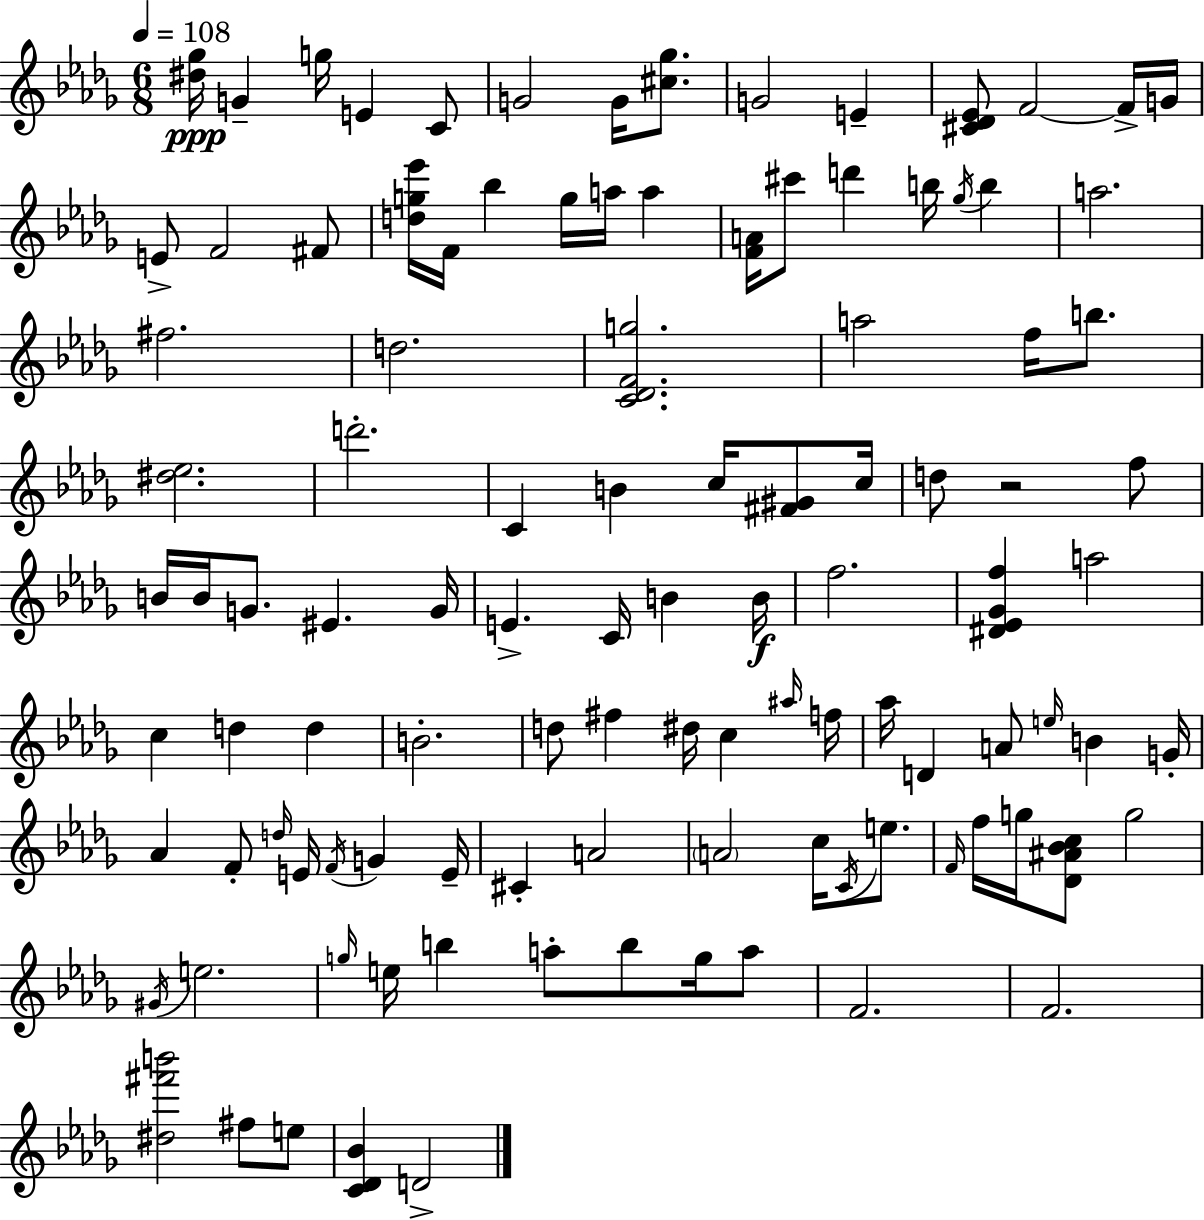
X:1
T:
M:6/8
L:1/8
Q:1/4=108
K:Bbm
!ppp![^dg]/2 !tenuto!=G2 =g/2 =E2 C | =G4 =G/2 [^c_g]3/2 | =G4 !tenuto!=E2 | [^CDE] F4- !accent!F/2 =G/2 |
!accent!=E F4 ^F | [=d=ge']/2 F/2 b2 =g/2 =a/2 =a2 | [F=A]/2 ^c' =d'2 =b/2 {/g/2} =b2 | =a6 |
^f6 | =d6 | [CDF=g]6 | =a4 f/2 =b3/2 |
[^de]6 | .=d'6 | C2 =B2 c/2 [^F^G] c/2 | =d z4 f |
=B/2 =B/2 =G3/2 ^E3 =G/2 | !accent!=E3 C/2 =B2 !f!=B/2 | f6 | [^DEGf]2 =a4 |
c2 =d2 =d2 | .=B6 | =d ^f2 ^d/2 c2 {^a/2} =f/2 | a/2 =D2 =A {=e/2} =B2 .=G/2 |
A2 .F {=d/2} =E/2 {/F/2} =G2 !tenuto!=E/2 | .^C2 =A4 | =A4 c/2 {/C/2} =e3/2 | {F/2} f/2 =g/2 [D^ABc] =g4 |
{/^G/2} =e6 | {=g/2} =e/2 =b2 .=a =b =g/2 =a | F6 | F6 |
[^d^f'=b']4 ^f =e | [CDB]2 !accent!=D4 |]